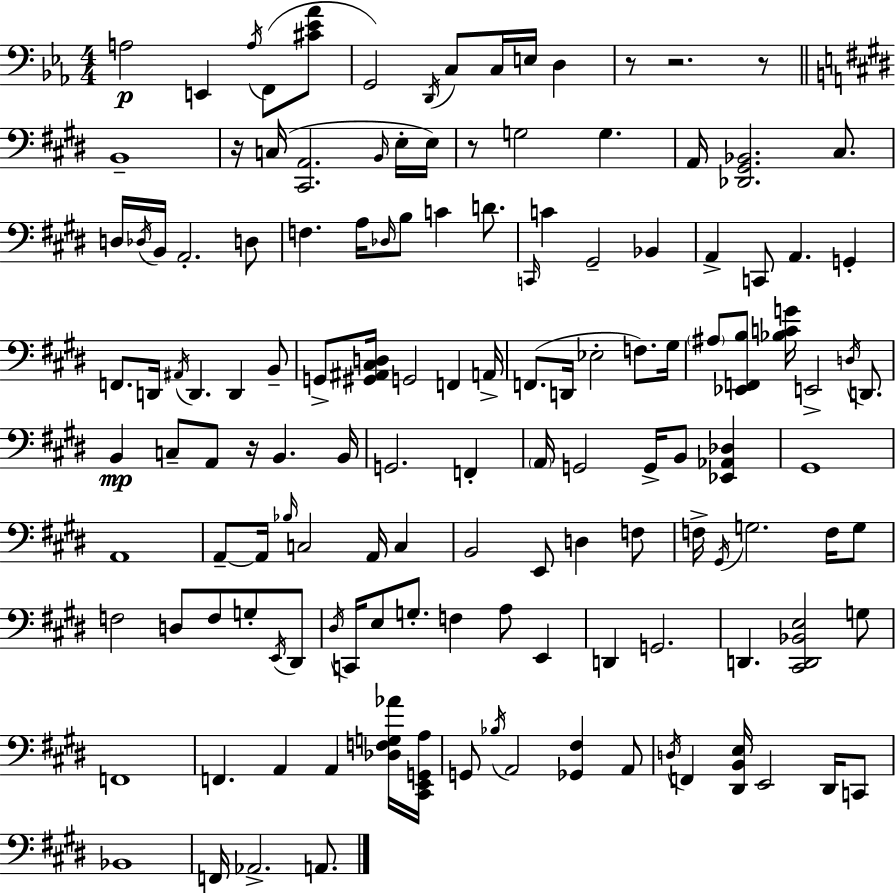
{
  \clef bass
  \numericTimeSignature
  \time 4/4
  \key c \minor
  a2\p e,4 \acciaccatura { a16 }( f,8 <cis' ees' aes'>8 | g,2) \acciaccatura { d,16 } c8 c16 e16 d4 | r8 r2. r8 | \bar "||" \break \key e \major b,1-- | r16 c16( <cis, a,>2. \grace { b,16 } e16-. e16) | r8 g2 g4. | a,16 <des, gis, bes,>2. cis8. | \break d16 \acciaccatura { des16 } b,16 a,2.-. d8 | f4. a16 \grace { des16 } b8 c'4 d'8. | \grace { c,16 } c'4 gis,2-- bes,4 | a,4-> c,8 a,4. g,4-. | \break f,8. d,16 \acciaccatura { ais,16 } d,4. d,4 b,8-- | g,8-> <gis, ais, cis d>16 g,2 f,4 a,16-> | f,8.( d,16 ees2-. f8.) gis16 | \parenthesize ais8 <ees, f, b>8 <bes c' g'>16 e,2-> \acciaccatura { d16 } d,8. | \break b,4\mp c8-- a,8 r16 b,4. b,16 | g,2. f,4-. | \parenthesize a,16 g,2 g,16-> b,8 <ees, aes, des>4 | gis,1 | \break a,1 | a,8--~ a,16 \grace { bes16 } c2 a,16 c4 | b,2 e,8 d4 f8 | f16-> \acciaccatura { gis,16 } g2. f16 g8 | \break f2 d8 f8 g8-. \acciaccatura { e,16 } dis,8 | \acciaccatura { dis16 } c,16 e8 g8.-. f4 a8 e,4 | d,4 g,2. | d,4. <cis, d, bes, e>2 g8 | \break f,1 | f,4. a,4 a,4 <des f g aes'>16 <cis, e, g, a>16 | g,8 \acciaccatura { bes16 } a,2 <ges, fis>4 a,8 | \acciaccatura { d16 } f,4 <dis, b, e>16 e,2 dis,16 c,8 | \break bes,1 | f,16 aes,2.-> a,8. | \bar "|."
}